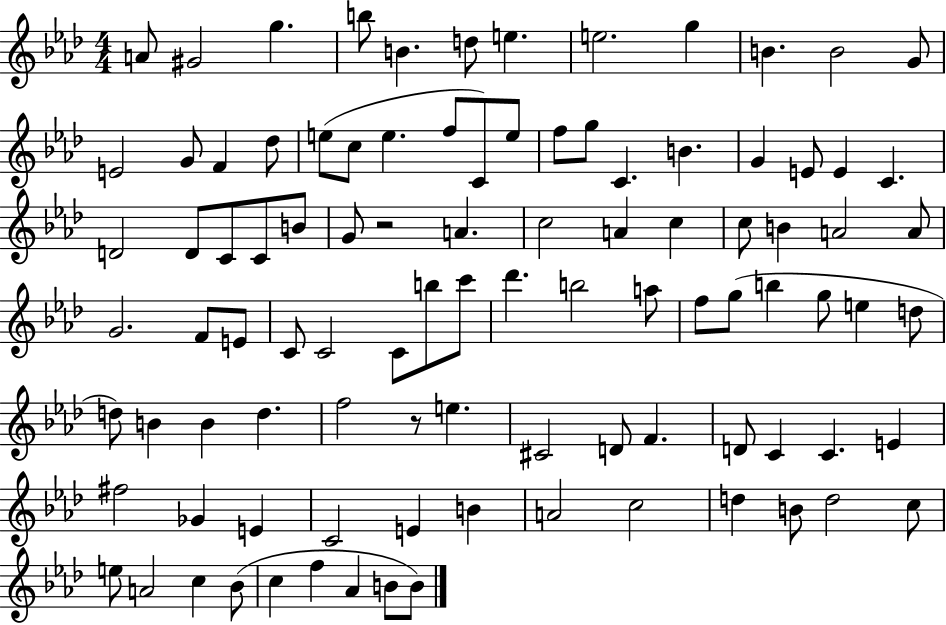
A4/e G#4/h G5/q. B5/e B4/q. D5/e E5/q. E5/h. G5/q B4/q. B4/h G4/e E4/h G4/e F4/q Db5/e E5/e C5/e E5/q. F5/e C4/e E5/e F5/e G5/e C4/q. B4/q. G4/q E4/e E4/q C4/q. D4/h D4/e C4/e C4/e B4/e G4/e R/h A4/q. C5/h A4/q C5/q C5/e B4/q A4/h A4/e G4/h. F4/e E4/e C4/e C4/h C4/e B5/e C6/e Db6/q. B5/h A5/e F5/e G5/e B5/q G5/e E5/q D5/e D5/e B4/q B4/q D5/q. F5/h R/e E5/q. C#4/h D4/e F4/q. D4/e C4/q C4/q. E4/q F#5/h Gb4/q E4/q C4/h E4/q B4/q A4/h C5/h D5/q B4/e D5/h C5/e E5/e A4/h C5/q Bb4/e C5/q F5/q Ab4/q B4/e B4/e